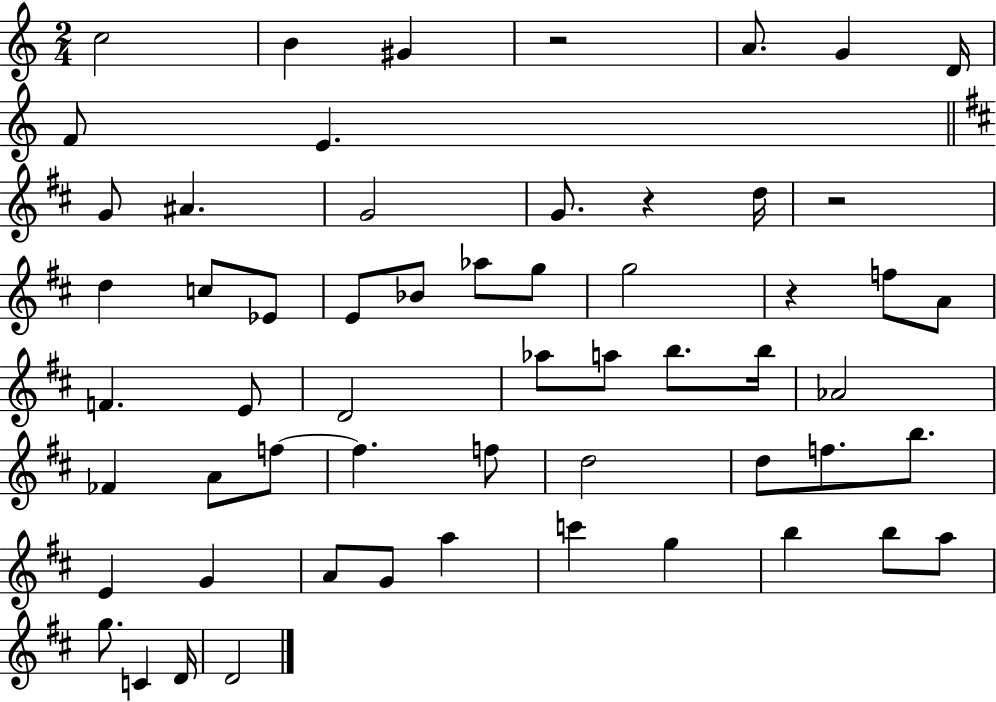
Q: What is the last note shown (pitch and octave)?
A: D4